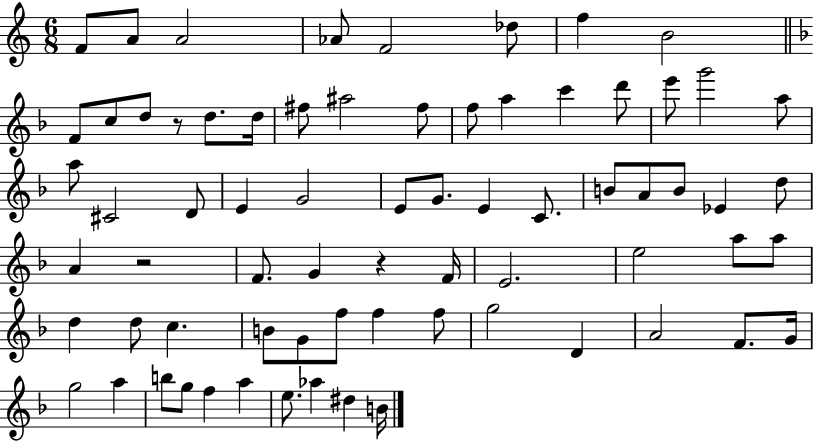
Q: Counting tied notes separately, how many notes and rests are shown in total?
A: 71